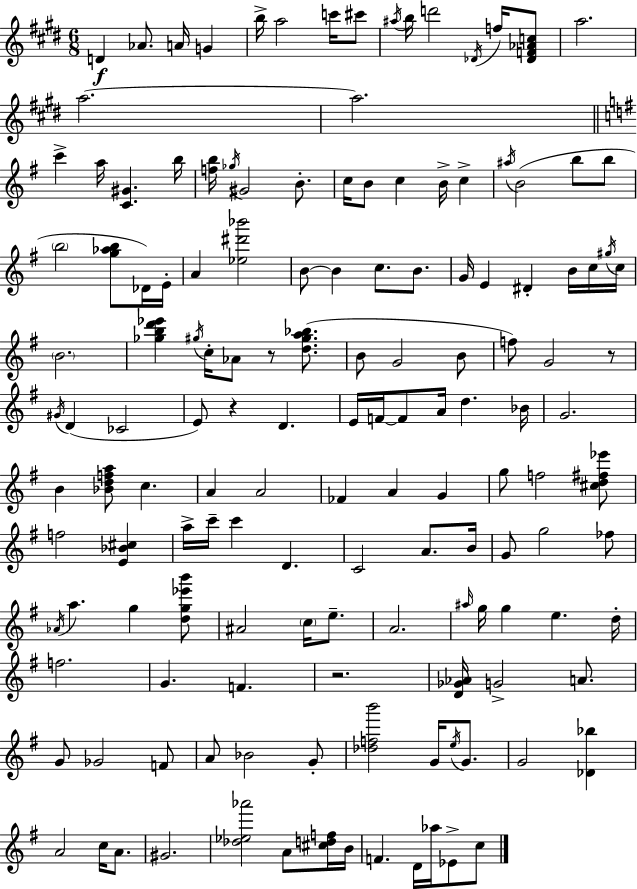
D4/q Ab4/e. A4/s G4/q B5/s A5/h C6/s C#6/e {A#5/s} B5/s D6/h {Db4/s} F5/s [Db4,F4,Ab4,C5]/e A5/h. A5/h. A5/h. C6/q A5/s [C4,G#4]/q. B5/s [F5,B5]/s {Gb5/s} G#4/h B4/e. C5/s B4/e C5/q B4/s C5/q {A#5/s} B4/h B5/e B5/e B5/h [G5,Ab5,B5]/e Db4/s E4/s A4/q [Eb5,D#6,Bb6]/h B4/e B4/q C5/e. B4/e. G4/s E4/q D#4/q B4/s C5/s {G#5/s} C5/s B4/h. [Gb5,B5,D6,Eb6]/q {G#5/s} C5/s Ab4/e R/e [D5,G#5,A5,Bb5]/e. B4/e G4/h B4/e F5/e G4/h R/e {G#4/s} D4/q Cb4/h E4/e R/q D4/q. E4/s F4/s F4/e A4/s D5/q. Bb4/s G4/h. B4/q [Bb4,D5,F5,A5]/e C5/q. A4/q A4/h Fb4/q A4/q G4/q G5/e F5/h [C#5,D5,F#5,Eb6]/e F5/h [E4,Bb4,C#5]/q A5/s C6/s C6/q D4/q. C4/h A4/e. B4/s G4/e G5/h Fb5/e {Ab4/s} A5/q. G5/q [D5,G5,Eb6,B6]/e A#4/h C5/s E5/e. A4/h. {A#5/s} G5/s G5/q E5/q. D5/s F5/h. G4/q. F4/q. R/h. [D4,Gb4,Ab4]/s G4/h A4/e. G4/e Gb4/h F4/e A4/e Bb4/h G4/e [Db5,F5,B6]/h G4/s {E5/s} G4/e. G4/h [Db4,Bb5]/q A4/h C5/s A4/e. G#4/h. [Db5,Eb5,Ab6]/h A4/e [C#5,D5,F5]/s B4/s F4/q. D4/s Ab5/s Eb4/e C5/e